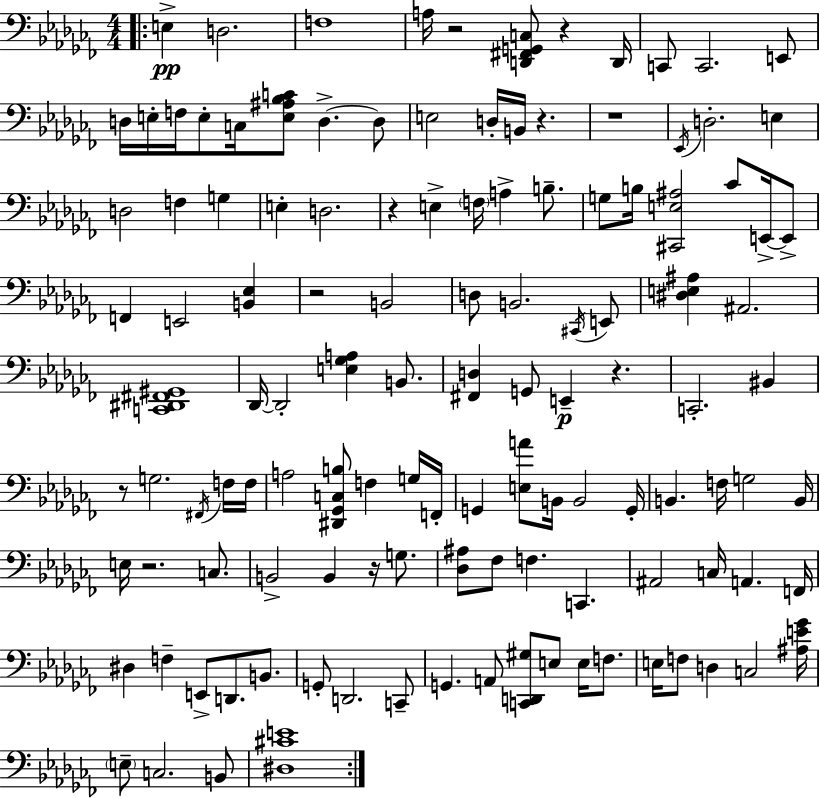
E3/q D3/h. F3/w A3/s R/h [D2,F#2,G2,C3]/e R/q D2/s C2/e C2/h. E2/e D3/s E3/s F3/s E3/e C3/s [E3,A#3,Bb3,C4]/e D3/q. D3/e E3/h D3/s B2/s R/q. R/w {Eb2/s} D3/h. E3/q D3/h F3/q G3/q E3/q D3/h. R/q E3/q F3/s A3/q B3/e. G3/e B3/s [C#2,E3,A#3]/h Cb4/e E2/s E2/e F2/q E2/h [B2,Eb3]/q R/h B2/h D3/e B2/h. {C#2/s} E2/e [D#3,E3,A#3]/q A#2/h. [C2,D#2,F#2,G#2]/w Db2/s Db2/h [E3,Gb3,A3]/q B2/e. [F#2,D3]/q G2/e E2/q R/q. C2/h. B#2/q R/e G3/h. {F#2/s} F3/s F3/s A3/h [D#2,Gb2,C3,B3]/e F3/q G3/s F2/s G2/q [E3,A4]/e B2/s B2/h G2/s B2/q. F3/s G3/h B2/s E3/s R/h. C3/e. B2/h B2/q R/s G3/e. [Db3,A#3]/e Fb3/e F3/q. C2/q. A#2/h C3/s A2/q. F2/s D#3/q F3/q E2/e D2/e. B2/e. G2/e D2/h. C2/e G2/q. A2/e [C2,D2,G#3]/e E3/e E3/s F3/e. E3/s F3/e D3/q C3/h [A#3,E4,Gb4]/s E3/e C3/h. B2/e [D#3,C#4,E4]/w